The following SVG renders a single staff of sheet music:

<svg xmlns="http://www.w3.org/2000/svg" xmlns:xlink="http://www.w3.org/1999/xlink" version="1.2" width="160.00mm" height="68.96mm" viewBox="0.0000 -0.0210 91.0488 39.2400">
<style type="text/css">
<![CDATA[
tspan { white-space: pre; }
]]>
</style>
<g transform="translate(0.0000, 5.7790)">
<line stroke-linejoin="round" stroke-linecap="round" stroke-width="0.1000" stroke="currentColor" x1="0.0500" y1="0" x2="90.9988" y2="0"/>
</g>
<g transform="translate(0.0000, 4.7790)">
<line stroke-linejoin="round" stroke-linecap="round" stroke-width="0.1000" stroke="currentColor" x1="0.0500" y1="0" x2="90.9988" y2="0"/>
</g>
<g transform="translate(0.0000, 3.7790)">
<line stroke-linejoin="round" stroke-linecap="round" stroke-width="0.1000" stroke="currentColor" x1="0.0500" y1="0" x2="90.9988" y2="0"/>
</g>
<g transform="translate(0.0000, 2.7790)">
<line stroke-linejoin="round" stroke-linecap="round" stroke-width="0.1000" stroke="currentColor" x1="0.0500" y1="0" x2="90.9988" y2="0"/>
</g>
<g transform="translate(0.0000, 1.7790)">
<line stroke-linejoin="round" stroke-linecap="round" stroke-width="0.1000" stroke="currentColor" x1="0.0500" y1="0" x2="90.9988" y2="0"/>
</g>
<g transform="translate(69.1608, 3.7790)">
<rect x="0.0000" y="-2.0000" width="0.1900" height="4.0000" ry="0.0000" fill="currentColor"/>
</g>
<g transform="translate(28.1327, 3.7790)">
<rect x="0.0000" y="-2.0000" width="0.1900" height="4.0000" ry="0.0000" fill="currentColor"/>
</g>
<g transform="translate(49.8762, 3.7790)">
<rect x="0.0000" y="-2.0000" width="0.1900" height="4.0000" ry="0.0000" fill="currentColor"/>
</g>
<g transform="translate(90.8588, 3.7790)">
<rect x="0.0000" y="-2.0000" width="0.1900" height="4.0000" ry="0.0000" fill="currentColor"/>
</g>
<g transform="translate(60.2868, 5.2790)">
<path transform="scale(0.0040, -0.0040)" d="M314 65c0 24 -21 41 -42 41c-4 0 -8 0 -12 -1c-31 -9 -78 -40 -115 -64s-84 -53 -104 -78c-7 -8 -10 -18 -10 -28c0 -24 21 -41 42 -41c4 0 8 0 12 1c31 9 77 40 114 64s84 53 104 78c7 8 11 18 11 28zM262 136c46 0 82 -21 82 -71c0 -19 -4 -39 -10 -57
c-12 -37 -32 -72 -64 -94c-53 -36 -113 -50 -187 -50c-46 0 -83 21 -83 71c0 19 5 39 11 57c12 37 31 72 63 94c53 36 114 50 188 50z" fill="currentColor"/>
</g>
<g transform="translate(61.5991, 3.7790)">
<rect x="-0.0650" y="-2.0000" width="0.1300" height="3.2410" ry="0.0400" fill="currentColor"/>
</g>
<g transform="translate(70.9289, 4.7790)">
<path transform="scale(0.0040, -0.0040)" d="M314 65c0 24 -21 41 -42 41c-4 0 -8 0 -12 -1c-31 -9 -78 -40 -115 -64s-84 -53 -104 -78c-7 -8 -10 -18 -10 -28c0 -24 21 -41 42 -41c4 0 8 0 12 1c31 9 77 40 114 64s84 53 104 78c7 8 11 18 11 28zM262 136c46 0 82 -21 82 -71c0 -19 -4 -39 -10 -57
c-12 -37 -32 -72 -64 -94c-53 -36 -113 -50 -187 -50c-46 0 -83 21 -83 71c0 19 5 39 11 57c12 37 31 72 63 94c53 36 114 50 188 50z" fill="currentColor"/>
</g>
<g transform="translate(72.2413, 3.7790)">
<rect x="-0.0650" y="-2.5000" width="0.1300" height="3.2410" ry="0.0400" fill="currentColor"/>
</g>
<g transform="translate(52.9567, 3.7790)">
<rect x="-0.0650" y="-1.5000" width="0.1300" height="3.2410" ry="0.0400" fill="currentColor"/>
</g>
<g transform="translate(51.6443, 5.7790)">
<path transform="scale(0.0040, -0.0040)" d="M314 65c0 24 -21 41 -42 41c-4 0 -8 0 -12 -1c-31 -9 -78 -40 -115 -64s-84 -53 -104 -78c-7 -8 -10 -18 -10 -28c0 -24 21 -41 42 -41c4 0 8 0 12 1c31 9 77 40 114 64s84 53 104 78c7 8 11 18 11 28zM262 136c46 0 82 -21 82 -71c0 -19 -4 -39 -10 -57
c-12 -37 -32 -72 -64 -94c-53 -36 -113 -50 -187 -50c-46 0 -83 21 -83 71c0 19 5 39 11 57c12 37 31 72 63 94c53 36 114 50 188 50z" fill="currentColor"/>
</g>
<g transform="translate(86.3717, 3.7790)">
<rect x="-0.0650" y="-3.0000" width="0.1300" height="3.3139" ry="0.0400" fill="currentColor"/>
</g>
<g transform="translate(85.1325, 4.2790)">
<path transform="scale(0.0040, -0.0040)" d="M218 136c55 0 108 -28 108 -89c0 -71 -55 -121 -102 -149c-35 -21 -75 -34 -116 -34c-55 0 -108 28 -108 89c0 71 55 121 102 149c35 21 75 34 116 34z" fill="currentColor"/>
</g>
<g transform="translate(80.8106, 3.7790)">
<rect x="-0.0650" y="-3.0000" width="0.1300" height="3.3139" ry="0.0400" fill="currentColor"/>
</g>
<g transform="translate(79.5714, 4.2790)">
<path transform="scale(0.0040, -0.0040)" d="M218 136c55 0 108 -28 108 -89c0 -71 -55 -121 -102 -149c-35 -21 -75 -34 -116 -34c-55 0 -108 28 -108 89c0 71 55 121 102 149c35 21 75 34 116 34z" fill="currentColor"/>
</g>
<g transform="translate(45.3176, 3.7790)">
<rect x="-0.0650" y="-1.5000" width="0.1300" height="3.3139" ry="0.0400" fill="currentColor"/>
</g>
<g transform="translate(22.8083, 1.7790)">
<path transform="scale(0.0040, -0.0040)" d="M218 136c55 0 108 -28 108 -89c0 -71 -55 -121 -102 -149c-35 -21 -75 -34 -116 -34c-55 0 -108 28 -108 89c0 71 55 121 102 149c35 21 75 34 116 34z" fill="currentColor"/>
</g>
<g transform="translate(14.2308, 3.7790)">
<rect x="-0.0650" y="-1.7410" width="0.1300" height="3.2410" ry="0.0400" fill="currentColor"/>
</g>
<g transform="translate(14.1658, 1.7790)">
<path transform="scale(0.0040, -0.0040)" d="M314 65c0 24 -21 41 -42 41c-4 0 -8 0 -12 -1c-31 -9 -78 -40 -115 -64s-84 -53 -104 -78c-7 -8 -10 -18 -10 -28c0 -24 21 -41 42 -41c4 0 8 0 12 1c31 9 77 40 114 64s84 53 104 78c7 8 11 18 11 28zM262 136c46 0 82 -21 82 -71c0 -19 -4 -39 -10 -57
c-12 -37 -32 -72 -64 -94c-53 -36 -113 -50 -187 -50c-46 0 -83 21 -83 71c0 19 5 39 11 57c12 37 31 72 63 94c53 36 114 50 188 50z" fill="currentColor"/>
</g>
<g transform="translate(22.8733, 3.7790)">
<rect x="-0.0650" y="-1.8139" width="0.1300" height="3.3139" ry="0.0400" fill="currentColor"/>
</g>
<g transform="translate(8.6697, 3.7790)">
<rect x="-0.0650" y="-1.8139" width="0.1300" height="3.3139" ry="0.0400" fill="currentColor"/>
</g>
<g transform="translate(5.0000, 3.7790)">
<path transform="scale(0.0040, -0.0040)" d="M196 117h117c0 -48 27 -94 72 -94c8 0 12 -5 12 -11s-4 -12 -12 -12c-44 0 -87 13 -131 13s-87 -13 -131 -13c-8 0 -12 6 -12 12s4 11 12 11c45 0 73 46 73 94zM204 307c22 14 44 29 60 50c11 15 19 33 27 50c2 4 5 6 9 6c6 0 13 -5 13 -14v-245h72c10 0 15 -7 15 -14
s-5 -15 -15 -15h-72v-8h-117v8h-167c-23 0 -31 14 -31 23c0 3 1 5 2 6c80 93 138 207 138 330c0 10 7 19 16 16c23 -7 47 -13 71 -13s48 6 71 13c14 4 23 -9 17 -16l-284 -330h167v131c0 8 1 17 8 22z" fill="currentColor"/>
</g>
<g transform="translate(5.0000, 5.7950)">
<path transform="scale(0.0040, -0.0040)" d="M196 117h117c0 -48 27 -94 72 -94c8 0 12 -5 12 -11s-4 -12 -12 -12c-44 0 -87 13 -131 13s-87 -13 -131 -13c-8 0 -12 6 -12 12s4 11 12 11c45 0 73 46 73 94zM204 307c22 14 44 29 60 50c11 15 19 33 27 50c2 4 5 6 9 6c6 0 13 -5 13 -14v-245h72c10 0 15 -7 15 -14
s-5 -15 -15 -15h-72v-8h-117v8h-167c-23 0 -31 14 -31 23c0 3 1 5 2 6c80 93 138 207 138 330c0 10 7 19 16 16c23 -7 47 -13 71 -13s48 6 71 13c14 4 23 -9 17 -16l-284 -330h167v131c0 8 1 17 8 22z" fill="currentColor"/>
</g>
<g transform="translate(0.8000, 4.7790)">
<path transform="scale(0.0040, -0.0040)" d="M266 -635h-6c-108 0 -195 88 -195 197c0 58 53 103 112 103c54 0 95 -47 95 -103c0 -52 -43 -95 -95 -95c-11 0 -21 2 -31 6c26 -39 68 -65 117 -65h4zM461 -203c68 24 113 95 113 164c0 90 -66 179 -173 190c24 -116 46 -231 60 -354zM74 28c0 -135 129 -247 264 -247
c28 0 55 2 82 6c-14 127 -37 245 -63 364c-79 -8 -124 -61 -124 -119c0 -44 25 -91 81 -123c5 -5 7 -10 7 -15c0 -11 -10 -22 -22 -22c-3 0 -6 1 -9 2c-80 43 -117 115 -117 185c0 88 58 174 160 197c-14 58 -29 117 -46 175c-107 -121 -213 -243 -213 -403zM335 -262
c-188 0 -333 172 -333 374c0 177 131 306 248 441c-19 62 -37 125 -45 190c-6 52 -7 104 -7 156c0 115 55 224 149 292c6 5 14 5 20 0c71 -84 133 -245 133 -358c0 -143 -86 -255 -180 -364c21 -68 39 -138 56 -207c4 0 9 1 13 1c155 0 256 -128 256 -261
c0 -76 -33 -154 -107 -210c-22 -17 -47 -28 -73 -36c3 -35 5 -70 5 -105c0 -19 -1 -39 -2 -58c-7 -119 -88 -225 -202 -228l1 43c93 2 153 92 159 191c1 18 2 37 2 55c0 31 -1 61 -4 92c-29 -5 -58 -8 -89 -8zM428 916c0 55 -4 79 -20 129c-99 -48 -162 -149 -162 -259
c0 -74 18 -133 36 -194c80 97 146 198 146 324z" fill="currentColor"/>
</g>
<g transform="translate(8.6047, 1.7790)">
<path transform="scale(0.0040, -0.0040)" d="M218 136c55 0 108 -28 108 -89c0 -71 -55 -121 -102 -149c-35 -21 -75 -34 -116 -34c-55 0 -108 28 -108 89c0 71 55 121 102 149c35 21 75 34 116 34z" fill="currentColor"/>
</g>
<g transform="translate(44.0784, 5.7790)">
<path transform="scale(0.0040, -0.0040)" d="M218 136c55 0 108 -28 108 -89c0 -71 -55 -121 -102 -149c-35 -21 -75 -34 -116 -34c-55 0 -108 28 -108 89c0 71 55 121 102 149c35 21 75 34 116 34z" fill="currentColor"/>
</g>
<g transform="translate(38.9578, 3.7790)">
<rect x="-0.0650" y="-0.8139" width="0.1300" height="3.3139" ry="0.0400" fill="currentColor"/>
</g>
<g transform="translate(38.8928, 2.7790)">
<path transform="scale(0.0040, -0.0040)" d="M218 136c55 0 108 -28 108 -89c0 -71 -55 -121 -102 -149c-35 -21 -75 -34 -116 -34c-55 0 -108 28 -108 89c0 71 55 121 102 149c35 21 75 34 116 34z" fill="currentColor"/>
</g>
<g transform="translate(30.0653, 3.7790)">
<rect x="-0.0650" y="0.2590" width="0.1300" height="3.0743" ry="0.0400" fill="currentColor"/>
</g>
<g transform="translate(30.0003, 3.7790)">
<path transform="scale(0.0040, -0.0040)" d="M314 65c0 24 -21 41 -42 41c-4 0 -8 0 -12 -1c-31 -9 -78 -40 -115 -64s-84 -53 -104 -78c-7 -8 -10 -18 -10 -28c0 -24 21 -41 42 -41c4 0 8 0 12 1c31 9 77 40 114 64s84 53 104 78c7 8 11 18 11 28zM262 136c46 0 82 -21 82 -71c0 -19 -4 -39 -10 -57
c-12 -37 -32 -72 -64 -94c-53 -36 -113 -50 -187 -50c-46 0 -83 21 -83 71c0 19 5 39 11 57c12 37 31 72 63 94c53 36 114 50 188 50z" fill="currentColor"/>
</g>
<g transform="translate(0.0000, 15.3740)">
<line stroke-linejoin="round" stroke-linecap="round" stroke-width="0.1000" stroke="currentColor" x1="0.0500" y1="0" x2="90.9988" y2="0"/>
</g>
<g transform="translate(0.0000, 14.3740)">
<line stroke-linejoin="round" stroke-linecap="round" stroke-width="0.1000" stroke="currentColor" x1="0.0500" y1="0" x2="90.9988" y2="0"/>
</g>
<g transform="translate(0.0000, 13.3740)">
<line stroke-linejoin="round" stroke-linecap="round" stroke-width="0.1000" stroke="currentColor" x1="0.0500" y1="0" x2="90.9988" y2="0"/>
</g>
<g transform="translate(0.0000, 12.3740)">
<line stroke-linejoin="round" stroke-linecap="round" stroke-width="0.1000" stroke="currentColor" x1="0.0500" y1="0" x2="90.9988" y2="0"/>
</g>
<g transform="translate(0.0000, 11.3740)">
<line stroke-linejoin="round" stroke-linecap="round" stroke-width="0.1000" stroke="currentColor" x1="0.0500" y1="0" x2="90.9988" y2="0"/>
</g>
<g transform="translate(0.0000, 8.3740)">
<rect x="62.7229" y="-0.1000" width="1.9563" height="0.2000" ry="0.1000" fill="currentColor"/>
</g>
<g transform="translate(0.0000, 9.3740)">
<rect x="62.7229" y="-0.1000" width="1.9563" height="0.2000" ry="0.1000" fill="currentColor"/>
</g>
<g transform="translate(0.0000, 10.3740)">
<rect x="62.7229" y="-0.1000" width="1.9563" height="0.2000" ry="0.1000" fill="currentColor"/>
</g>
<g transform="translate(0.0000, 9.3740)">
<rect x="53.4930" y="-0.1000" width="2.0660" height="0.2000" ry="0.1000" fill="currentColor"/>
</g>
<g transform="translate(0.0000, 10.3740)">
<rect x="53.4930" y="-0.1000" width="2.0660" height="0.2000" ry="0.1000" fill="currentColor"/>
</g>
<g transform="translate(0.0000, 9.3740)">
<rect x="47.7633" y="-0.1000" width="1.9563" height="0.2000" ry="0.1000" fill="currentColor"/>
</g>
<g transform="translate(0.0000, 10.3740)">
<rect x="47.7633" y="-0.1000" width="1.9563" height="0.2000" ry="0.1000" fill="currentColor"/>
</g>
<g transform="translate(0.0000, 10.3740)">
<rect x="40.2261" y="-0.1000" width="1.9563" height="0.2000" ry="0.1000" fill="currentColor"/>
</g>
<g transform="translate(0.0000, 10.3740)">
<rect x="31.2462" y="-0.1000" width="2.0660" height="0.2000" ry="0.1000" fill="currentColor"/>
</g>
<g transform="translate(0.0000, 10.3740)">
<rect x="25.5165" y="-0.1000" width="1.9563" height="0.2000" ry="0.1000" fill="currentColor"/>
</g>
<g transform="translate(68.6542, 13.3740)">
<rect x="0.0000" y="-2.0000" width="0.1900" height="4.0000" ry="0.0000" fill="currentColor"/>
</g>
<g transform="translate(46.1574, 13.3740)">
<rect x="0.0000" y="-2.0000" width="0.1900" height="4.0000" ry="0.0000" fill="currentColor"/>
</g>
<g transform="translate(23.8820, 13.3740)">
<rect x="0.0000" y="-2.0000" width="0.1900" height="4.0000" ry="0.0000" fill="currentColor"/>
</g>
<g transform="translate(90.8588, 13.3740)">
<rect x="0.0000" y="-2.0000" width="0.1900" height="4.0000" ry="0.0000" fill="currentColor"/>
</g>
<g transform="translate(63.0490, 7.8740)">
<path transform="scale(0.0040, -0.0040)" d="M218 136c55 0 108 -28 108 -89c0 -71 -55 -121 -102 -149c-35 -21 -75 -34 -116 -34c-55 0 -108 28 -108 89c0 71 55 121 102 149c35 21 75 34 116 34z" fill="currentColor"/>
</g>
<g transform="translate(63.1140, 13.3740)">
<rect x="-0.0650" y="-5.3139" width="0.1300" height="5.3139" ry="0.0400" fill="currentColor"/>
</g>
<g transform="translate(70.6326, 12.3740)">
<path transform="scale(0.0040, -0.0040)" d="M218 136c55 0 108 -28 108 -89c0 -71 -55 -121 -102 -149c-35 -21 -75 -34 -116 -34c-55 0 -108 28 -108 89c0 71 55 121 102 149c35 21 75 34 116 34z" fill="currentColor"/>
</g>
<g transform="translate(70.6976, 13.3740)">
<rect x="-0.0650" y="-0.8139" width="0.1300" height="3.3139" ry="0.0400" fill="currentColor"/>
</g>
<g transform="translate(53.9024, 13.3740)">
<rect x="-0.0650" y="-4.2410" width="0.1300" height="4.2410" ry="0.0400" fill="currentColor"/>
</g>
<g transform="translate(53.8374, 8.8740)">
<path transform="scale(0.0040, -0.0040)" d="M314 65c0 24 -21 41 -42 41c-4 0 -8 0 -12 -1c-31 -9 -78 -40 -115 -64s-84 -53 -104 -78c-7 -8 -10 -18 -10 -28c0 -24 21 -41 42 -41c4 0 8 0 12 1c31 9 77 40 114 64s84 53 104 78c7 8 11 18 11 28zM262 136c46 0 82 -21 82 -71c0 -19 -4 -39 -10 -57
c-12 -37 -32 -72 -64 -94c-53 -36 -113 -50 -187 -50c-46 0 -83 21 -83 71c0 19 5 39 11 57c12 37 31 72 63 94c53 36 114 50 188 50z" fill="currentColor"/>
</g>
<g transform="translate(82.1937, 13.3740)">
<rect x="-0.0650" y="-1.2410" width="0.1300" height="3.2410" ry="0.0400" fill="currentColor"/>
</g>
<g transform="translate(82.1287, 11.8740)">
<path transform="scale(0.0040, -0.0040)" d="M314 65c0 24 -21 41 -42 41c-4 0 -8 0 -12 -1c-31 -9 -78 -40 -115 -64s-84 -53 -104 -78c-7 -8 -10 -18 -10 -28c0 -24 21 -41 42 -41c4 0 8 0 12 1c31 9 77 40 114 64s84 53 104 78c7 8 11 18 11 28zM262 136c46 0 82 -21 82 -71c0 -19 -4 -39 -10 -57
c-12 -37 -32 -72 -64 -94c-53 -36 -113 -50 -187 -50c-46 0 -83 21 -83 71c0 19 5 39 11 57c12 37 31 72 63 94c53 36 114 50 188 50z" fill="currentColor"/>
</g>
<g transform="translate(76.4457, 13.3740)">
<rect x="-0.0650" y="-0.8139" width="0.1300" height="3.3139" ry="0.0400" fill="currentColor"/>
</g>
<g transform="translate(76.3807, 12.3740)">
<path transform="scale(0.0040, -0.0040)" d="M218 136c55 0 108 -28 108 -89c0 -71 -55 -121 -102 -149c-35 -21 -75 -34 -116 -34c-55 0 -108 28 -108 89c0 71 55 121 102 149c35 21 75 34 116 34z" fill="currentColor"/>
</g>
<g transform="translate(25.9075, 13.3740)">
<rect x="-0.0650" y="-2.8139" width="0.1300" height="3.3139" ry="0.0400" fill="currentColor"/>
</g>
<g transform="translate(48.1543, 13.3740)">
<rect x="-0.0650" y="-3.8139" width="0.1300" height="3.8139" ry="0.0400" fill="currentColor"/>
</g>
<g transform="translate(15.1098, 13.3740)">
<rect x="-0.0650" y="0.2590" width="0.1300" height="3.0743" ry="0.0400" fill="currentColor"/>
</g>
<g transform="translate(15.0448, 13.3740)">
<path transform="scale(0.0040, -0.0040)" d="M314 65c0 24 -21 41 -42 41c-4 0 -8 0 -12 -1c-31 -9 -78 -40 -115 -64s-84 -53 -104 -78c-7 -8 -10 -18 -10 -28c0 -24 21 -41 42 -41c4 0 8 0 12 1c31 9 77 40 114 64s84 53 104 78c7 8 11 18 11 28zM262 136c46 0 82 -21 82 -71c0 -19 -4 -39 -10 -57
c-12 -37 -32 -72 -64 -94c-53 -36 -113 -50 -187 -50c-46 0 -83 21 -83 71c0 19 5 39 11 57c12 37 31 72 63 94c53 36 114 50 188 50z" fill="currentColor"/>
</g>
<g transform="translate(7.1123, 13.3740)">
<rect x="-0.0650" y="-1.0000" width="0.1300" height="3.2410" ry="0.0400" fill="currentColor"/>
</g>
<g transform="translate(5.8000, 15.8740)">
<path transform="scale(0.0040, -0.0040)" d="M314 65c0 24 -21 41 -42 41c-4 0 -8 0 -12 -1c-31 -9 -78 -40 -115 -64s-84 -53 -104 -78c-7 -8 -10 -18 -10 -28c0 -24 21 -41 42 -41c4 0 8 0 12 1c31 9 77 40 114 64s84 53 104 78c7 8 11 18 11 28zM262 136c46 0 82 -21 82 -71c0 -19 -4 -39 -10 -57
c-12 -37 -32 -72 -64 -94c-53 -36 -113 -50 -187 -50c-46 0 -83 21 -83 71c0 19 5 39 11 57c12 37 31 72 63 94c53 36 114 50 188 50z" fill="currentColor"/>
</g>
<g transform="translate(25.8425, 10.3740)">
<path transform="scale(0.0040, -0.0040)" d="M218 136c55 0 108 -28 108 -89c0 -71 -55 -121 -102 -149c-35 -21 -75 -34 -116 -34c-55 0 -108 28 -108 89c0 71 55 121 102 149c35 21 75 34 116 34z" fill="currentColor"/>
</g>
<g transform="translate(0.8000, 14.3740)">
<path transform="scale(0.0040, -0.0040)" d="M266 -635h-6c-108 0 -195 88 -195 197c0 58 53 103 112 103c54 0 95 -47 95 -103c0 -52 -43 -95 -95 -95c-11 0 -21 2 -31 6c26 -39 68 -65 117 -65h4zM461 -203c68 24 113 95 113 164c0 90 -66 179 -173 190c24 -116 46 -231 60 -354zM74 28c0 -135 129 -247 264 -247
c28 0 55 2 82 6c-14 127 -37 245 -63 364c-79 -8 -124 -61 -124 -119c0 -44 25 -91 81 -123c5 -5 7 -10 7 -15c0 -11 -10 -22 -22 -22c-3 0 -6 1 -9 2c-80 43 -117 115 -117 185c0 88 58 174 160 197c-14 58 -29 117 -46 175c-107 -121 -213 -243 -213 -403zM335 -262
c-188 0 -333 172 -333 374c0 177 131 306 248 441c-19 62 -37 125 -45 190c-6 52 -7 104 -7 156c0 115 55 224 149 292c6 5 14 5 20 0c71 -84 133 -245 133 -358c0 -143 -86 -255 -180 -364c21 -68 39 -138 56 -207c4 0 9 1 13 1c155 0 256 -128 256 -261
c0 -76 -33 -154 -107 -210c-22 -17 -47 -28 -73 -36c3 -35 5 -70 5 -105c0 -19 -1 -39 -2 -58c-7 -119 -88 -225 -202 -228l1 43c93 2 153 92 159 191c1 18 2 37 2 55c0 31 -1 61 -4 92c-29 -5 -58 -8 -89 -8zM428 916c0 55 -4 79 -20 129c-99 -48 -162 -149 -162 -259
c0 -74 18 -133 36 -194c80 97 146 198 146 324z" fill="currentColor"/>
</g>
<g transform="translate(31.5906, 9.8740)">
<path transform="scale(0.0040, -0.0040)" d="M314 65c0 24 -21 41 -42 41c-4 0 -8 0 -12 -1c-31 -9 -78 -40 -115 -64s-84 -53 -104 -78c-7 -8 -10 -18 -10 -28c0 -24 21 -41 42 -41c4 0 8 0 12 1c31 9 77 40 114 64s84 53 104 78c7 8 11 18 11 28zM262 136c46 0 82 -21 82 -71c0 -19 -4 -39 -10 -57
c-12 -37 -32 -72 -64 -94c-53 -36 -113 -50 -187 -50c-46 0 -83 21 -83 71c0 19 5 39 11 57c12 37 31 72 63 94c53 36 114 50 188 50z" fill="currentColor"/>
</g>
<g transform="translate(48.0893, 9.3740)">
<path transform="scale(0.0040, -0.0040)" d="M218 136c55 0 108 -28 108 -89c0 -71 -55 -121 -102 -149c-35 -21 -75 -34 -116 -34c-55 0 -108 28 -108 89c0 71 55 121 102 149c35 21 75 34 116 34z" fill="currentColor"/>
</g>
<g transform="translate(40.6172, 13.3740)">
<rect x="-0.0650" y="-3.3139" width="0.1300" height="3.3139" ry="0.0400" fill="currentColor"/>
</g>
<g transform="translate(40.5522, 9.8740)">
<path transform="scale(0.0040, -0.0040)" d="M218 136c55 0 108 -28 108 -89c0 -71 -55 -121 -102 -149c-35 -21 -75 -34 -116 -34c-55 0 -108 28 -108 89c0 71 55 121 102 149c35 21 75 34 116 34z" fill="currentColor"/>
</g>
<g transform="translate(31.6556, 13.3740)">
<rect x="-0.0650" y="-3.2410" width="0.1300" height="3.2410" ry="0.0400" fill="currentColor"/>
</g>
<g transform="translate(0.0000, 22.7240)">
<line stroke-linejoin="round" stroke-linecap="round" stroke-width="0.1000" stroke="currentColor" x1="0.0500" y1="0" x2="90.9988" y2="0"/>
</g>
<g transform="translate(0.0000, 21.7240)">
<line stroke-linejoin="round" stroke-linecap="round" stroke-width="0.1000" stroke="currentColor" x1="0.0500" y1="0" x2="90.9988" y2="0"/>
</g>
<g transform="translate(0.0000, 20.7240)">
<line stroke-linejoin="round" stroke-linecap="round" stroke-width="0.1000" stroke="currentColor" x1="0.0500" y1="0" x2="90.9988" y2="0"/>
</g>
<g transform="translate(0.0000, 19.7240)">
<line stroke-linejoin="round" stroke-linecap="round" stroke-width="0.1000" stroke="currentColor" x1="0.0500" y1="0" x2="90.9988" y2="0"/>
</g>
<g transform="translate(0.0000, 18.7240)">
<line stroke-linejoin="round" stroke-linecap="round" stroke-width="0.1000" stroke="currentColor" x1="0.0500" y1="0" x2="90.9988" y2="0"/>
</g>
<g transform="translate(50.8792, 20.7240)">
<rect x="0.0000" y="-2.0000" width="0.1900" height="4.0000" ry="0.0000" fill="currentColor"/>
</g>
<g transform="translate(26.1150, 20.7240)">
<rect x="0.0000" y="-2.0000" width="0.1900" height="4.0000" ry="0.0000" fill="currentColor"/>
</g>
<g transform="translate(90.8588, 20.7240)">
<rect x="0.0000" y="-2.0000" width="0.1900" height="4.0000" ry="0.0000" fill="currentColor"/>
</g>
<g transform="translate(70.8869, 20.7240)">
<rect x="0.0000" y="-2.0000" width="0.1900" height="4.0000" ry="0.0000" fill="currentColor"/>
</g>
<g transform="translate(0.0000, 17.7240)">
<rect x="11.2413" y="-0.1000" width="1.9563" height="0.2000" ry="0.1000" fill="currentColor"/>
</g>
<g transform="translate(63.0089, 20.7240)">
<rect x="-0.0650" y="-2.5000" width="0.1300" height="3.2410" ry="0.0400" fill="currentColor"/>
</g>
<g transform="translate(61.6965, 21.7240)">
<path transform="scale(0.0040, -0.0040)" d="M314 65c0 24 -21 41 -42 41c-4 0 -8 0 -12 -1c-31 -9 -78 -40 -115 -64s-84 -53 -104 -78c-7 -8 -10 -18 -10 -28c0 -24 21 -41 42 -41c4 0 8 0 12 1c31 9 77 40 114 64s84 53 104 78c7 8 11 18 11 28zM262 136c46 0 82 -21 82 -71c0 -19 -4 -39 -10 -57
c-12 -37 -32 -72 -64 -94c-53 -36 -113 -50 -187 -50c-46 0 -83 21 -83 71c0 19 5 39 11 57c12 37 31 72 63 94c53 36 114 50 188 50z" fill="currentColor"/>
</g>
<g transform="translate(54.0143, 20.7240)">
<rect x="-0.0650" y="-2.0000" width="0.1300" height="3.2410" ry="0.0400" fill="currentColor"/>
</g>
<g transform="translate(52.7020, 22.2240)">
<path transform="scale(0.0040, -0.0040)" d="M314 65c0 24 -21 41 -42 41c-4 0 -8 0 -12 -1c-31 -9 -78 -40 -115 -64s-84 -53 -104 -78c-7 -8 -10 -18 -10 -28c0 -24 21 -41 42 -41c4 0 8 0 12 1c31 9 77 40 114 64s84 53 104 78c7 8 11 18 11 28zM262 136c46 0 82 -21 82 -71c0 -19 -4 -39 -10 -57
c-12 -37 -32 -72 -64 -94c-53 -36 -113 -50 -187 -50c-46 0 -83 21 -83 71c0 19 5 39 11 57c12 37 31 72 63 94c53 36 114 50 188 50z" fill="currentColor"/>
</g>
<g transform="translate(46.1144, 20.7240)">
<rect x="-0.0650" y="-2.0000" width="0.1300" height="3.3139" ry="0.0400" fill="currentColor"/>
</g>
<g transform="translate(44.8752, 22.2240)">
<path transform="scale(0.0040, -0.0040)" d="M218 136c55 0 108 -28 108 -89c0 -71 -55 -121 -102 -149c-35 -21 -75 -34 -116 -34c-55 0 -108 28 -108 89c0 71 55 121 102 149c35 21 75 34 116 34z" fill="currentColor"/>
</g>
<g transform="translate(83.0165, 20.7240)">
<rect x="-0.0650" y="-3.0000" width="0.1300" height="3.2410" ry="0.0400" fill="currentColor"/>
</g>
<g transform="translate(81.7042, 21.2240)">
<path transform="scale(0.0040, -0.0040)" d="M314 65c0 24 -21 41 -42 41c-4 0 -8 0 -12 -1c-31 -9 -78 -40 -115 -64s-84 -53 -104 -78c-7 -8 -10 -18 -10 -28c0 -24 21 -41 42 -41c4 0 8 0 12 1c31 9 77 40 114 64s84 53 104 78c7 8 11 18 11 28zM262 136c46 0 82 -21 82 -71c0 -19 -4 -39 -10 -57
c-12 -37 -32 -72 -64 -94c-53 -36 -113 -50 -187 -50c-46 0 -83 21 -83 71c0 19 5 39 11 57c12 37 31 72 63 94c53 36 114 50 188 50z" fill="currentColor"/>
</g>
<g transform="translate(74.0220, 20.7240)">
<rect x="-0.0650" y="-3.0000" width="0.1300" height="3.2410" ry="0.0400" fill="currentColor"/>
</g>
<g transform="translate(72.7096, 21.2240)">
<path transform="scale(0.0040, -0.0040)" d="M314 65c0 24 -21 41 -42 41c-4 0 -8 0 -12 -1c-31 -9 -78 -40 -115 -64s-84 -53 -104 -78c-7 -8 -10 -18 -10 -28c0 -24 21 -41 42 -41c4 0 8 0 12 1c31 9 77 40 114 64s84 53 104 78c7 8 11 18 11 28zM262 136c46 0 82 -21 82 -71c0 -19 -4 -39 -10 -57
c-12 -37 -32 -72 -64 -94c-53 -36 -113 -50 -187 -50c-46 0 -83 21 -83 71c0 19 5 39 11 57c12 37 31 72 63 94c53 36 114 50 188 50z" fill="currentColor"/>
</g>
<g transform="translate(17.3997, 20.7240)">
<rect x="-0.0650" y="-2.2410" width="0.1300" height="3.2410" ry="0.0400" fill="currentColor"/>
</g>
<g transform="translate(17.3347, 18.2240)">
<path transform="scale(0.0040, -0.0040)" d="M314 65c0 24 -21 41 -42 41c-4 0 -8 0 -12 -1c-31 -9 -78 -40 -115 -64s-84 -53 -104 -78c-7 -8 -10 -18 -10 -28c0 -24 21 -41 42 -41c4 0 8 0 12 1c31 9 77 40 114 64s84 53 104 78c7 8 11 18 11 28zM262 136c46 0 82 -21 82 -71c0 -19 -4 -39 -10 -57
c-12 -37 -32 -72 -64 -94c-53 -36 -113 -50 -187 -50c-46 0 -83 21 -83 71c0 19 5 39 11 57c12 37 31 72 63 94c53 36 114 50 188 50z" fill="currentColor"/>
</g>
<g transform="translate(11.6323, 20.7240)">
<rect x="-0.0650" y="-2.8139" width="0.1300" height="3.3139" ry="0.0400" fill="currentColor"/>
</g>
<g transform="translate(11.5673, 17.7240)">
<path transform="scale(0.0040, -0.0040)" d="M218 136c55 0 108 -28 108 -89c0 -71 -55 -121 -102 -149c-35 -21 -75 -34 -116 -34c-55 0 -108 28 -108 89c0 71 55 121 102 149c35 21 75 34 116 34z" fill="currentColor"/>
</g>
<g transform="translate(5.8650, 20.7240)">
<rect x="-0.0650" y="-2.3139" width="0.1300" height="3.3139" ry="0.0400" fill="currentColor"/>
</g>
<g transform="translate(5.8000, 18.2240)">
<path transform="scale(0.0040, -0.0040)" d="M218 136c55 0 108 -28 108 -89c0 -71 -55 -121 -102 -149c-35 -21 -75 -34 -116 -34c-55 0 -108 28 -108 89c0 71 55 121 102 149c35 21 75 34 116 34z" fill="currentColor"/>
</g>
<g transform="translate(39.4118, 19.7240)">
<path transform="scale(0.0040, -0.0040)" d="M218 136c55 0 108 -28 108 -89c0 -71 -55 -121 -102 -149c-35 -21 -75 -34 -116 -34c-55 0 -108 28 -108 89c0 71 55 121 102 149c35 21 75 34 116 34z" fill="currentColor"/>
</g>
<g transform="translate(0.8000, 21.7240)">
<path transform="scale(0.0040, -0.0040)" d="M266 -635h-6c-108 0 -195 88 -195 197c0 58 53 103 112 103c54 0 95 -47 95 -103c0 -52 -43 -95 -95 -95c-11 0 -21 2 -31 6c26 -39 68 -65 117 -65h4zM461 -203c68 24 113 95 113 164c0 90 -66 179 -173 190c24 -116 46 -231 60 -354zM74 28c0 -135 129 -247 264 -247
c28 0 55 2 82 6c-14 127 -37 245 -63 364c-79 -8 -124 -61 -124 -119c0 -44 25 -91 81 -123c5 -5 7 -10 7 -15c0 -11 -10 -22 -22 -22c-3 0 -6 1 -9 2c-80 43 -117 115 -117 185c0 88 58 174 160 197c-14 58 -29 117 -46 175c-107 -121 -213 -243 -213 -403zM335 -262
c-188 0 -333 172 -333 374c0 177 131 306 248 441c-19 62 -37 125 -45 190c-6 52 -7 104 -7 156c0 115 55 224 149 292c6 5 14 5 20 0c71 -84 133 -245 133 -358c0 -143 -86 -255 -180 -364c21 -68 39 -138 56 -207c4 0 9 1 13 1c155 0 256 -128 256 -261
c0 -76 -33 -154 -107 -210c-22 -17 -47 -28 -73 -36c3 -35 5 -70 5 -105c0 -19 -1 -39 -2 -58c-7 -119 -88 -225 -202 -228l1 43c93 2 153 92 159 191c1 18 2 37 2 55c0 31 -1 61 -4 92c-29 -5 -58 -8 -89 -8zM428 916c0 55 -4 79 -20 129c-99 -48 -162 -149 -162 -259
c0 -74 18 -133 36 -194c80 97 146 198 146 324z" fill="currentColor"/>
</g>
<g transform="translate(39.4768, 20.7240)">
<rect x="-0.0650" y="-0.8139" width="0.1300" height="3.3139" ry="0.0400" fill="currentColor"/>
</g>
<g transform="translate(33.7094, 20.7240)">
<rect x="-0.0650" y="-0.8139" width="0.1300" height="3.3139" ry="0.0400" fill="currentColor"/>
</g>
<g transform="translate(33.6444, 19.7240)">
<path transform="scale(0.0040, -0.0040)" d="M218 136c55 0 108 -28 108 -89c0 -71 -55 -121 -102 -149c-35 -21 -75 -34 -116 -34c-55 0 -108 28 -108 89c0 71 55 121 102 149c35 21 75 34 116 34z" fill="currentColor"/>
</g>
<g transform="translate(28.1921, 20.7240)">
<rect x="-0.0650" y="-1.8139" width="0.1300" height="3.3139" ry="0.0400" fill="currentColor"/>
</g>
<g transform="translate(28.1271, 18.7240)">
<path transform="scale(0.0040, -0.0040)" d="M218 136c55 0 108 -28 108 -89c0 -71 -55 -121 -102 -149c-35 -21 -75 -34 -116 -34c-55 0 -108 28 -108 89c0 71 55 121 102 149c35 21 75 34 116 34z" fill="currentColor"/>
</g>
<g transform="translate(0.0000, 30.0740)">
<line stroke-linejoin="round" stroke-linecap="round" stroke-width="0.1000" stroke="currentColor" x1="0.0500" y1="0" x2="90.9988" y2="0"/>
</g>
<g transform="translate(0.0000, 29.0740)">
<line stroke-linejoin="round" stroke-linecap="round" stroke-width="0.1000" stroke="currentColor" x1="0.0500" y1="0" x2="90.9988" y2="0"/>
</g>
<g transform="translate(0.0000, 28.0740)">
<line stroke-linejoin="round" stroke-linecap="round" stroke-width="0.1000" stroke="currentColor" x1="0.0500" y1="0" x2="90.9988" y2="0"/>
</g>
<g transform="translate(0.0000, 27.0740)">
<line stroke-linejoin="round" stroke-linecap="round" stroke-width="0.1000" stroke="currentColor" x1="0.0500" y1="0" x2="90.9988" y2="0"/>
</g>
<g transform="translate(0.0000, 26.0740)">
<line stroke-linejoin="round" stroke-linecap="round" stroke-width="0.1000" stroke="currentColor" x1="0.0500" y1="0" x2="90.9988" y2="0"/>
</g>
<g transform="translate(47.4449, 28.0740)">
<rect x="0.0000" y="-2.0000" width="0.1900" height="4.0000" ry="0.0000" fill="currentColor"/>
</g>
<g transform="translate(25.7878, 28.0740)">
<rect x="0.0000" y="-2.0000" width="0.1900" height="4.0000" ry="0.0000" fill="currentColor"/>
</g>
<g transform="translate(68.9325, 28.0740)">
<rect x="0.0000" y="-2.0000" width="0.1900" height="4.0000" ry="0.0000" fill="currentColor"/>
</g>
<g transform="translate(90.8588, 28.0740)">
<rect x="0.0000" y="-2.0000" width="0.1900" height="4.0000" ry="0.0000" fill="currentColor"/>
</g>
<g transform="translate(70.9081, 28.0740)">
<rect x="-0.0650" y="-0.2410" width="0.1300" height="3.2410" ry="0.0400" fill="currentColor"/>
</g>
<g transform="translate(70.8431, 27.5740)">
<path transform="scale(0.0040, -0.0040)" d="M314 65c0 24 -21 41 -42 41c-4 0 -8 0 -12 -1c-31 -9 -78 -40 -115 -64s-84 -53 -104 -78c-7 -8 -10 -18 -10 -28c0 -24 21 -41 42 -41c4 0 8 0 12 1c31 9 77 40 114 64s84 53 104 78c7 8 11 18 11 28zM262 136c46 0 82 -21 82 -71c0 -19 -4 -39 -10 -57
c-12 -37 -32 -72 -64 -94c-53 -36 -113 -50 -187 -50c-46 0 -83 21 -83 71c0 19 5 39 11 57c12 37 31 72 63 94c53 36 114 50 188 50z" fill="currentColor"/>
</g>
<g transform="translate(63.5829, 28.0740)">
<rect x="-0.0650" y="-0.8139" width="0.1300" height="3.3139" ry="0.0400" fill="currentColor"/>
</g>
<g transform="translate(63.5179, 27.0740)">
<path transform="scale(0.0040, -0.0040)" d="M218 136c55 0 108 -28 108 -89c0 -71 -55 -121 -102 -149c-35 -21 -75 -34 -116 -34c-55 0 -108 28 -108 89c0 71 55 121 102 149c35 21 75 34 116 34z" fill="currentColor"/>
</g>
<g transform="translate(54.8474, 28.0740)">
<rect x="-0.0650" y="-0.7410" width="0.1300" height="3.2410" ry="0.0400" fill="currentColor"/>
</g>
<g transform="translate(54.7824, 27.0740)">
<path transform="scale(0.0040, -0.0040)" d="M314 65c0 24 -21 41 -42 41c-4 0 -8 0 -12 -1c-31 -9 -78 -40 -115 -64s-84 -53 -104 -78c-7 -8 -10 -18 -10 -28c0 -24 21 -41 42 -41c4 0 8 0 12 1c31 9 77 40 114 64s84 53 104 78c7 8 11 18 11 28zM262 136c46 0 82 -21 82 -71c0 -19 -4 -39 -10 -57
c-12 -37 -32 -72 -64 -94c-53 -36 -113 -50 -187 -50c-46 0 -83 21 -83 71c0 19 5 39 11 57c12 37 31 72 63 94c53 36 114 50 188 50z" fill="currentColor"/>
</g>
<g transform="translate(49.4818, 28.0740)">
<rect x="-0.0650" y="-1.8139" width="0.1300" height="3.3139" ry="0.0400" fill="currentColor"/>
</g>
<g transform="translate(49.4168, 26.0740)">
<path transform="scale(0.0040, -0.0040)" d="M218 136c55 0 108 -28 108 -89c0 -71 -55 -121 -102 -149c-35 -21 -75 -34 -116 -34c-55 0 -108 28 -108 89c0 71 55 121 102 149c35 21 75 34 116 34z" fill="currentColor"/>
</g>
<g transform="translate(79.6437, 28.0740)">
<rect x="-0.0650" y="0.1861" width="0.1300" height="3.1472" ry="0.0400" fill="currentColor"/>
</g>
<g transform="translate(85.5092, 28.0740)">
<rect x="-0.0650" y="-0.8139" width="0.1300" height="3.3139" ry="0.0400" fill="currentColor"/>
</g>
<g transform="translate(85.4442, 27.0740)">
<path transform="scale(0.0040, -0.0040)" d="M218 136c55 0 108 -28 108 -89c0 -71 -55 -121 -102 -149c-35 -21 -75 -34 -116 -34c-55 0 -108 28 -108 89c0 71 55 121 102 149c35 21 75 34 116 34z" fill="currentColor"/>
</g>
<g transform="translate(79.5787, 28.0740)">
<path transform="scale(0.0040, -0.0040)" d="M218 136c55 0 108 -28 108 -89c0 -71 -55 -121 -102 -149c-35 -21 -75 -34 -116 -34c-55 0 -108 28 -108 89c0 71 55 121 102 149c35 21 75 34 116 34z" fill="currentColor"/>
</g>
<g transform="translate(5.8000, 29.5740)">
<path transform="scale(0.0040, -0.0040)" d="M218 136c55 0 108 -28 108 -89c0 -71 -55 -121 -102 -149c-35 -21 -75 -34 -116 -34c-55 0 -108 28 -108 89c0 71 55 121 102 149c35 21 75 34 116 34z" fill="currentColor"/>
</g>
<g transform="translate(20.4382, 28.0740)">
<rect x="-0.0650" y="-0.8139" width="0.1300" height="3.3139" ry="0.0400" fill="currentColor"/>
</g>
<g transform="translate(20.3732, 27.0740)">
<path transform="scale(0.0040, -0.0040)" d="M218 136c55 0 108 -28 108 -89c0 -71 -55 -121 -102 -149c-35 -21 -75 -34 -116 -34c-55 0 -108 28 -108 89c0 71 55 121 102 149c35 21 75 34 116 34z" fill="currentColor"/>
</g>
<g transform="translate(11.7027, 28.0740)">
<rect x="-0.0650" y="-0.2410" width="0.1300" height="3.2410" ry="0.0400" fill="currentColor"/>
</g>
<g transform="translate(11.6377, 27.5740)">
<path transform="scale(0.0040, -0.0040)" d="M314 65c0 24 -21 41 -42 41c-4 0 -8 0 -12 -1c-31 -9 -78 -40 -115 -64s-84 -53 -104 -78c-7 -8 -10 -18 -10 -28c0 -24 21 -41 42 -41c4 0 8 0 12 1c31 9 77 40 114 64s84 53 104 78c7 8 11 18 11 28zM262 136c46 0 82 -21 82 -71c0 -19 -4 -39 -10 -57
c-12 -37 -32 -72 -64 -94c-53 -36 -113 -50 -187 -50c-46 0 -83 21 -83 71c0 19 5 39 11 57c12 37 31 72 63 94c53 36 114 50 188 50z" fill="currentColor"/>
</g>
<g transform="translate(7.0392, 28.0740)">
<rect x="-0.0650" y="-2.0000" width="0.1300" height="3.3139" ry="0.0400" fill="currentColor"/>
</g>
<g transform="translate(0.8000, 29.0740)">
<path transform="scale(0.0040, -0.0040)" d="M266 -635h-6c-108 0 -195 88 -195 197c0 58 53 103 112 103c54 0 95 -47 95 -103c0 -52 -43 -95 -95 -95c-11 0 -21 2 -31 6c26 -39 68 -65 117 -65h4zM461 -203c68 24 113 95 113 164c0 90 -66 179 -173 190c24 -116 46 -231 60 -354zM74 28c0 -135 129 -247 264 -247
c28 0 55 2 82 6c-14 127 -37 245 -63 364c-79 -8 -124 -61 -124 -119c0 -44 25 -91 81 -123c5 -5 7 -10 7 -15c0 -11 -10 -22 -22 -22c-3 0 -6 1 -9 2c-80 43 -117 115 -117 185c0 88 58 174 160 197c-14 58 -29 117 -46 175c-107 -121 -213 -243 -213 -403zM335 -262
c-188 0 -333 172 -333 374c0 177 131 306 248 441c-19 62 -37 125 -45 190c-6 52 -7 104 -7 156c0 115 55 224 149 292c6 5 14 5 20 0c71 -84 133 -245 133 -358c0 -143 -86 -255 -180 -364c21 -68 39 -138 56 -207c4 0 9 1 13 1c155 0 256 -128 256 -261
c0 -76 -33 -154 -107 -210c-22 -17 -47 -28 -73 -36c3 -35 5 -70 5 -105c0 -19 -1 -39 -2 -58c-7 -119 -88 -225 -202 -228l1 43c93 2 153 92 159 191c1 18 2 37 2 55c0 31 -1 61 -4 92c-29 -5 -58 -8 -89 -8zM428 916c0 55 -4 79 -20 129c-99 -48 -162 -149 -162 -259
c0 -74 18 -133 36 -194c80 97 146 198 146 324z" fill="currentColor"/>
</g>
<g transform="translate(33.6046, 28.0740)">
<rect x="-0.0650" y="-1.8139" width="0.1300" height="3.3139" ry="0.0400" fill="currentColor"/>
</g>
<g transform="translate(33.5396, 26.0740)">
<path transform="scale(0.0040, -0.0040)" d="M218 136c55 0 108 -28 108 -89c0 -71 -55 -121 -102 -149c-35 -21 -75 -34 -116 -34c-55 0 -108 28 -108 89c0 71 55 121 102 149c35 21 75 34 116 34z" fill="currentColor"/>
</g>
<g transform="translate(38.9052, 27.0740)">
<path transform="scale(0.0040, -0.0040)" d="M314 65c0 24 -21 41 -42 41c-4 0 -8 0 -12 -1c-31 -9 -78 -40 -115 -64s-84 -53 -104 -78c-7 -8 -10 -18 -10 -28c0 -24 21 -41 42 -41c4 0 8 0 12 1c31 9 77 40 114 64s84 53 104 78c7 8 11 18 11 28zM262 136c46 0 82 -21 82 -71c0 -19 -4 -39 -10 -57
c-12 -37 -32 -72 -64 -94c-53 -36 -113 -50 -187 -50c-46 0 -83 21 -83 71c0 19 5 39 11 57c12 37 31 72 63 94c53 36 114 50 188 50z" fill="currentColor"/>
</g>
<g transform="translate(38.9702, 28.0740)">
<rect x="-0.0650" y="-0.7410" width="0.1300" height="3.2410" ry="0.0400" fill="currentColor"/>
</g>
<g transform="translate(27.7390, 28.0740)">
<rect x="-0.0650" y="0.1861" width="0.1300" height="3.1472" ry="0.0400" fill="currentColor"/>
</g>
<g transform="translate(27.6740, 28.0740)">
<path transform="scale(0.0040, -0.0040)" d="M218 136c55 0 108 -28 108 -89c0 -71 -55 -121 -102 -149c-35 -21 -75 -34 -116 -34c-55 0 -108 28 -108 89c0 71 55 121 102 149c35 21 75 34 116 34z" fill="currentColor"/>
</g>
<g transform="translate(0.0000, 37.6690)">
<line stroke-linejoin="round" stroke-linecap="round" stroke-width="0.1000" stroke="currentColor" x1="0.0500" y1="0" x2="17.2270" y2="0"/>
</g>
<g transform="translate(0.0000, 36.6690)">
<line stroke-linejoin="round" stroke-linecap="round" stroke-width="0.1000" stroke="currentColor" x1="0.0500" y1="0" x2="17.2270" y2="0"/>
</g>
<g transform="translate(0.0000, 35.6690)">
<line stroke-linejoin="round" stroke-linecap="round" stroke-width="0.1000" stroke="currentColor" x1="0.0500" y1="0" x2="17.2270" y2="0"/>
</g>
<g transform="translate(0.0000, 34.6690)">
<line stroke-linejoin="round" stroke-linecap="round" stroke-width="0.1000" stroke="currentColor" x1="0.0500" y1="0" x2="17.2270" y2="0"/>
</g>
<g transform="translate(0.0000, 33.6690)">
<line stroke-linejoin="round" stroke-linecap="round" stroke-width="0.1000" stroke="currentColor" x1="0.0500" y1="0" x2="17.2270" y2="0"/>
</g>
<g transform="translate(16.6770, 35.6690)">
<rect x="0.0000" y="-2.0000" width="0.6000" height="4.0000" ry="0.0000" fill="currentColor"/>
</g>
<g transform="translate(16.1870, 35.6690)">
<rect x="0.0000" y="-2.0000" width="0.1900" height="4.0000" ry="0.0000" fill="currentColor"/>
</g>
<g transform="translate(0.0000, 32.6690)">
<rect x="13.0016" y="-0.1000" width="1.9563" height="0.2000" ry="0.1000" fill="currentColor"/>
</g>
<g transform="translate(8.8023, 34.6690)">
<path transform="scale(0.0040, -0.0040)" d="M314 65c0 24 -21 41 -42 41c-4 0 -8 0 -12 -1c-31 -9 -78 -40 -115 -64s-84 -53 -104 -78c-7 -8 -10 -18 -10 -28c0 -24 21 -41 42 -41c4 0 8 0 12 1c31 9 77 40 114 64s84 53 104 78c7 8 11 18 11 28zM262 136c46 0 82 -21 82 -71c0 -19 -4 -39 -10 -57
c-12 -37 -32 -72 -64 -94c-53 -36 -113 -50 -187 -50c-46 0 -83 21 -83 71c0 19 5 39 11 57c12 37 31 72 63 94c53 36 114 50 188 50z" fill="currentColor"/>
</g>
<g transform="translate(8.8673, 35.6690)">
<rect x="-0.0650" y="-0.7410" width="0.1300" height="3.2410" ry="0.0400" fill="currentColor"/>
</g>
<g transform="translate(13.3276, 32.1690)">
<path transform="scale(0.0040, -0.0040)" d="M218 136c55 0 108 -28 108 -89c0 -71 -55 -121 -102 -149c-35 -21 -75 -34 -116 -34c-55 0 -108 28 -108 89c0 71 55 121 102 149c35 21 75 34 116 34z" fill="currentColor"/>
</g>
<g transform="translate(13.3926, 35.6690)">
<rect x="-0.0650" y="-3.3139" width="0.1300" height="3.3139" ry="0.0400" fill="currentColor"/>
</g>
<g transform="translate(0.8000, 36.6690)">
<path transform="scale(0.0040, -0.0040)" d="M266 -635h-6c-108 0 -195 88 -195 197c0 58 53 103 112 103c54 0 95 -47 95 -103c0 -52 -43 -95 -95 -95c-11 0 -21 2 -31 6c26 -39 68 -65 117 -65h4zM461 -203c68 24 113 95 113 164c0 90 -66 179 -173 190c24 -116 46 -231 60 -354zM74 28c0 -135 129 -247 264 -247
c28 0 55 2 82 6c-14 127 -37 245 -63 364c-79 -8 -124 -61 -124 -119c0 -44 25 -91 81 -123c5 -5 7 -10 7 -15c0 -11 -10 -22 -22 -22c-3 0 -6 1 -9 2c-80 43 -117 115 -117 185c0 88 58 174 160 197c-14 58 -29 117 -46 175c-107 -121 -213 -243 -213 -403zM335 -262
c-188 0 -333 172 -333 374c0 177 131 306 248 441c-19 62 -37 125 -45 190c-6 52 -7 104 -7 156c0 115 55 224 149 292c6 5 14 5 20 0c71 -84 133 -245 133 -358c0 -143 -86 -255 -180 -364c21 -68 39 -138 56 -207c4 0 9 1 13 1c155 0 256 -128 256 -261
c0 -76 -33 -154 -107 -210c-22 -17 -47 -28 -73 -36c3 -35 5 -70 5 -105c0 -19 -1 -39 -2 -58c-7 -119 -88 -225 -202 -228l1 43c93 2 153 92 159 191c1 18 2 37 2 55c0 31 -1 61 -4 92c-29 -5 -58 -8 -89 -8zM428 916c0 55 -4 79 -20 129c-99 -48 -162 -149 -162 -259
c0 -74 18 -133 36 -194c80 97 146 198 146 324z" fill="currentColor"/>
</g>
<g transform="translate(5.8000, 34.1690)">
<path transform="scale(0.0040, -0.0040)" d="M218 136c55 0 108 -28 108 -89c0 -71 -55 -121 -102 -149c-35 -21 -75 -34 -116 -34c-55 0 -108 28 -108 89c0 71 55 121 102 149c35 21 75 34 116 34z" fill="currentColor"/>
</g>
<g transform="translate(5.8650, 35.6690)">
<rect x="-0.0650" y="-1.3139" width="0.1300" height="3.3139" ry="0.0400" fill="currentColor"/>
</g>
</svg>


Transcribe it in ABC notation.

X:1
T:
M:4/4
L:1/8
K:C
f2 f4 f2 | B4 d2 E2 | E4 F4 | G4 A2 A2 |
D4 B4 | a2 b4 b2 | c'2 d'4 f'2 | d2 d2 e4 |
g2 a2 g4 | f2 d2 d2 F2 | F4 G4 | A4 A4 |
F2 c4 d2 | B2 f2 d4 | f2 d4 d2 | c4 B2 d2 |
e2 d4 b2 |]